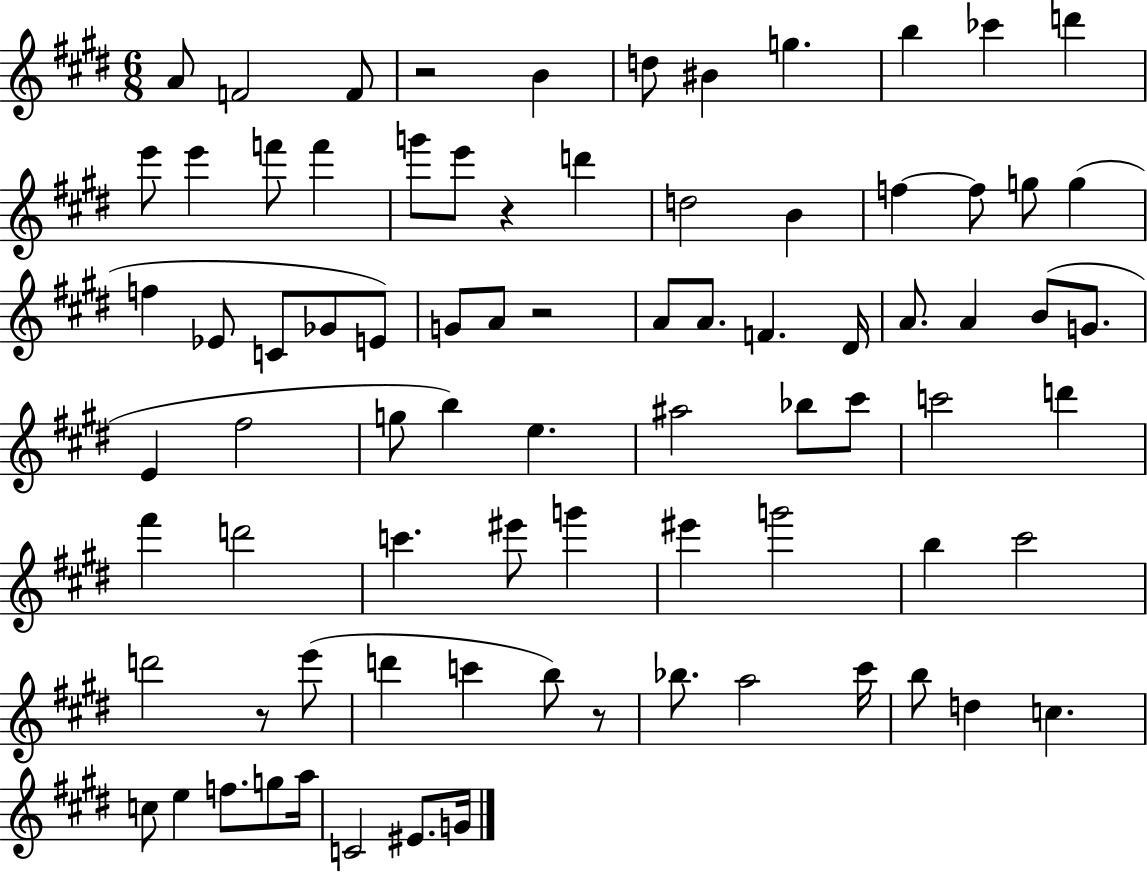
X:1
T:
M:6/8
L:1/8
K:E
A =F4 =F | z4 B2 | =d ^B2 =g3 | b2 _c'2 =d'2 |
e' e'2 =f' =f'2 | =g' e' z2 =d'2 | =d4 B2 | =f2- =f =g (=g2 |
=f2 _E =C _G =E) | =G A z4 | A A3/2 =F3 D/2 | A3/2 A2 (B =G3/2 |
E2 f4 | =g b2) e3 | ^a4 _b c' | =c'4 =d'2 |
f'2 =d'4 | =c'3 ^e' =g'2 | ^e'2 =g'4 | b2 c'4 |
=d'4 z (e' | =d'2 =c'2 b) z | _b3/2 a4 c'/2 | b =d2 =c3 |
=c e2 =f3/2 =g a/2 | =C4 ^E3/2 =G/2 |]